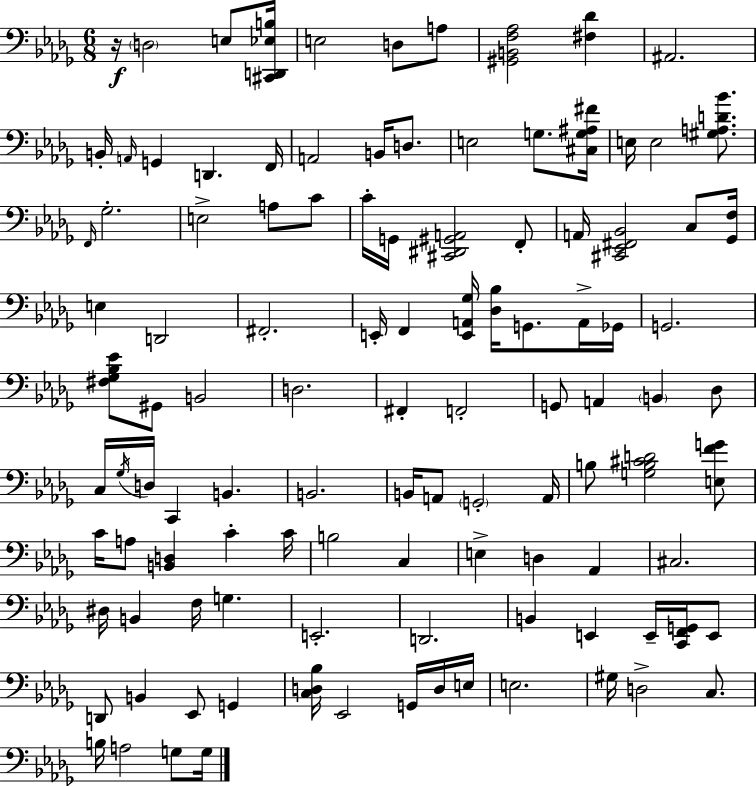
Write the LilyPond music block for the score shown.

{
  \clef bass
  \numericTimeSignature
  \time 6/8
  \key bes \minor
  r16\f \parenthesize d2 e8 <cis, d, ees b>16 | e2 d8 a8 | <gis, b, f aes>2 <fis des'>4 | ais,2. | \break b,16-. \grace { a,16 } g,4 d,4. f,16 | a,2 b,16 d8. | e2 g8. <cis g ais fis'>16 | e16 e2 <gis a d' bes'>8. | \break \grace { f,16 } ges2.-. | e2-> a8 c'8 | c'16-. g,16 <cis, dis, gis, a,>2 f,8-. | a,16 <cis, ees, fis, bes,>2 c8 <ges, f>16 | \break e4 d,2 | fis,2.-. | e,16-. f,4 <e, a, ges>16 <des bes>16 g,8. a,16-> ges,16 | g,2. | \break <fis ges bes ees'>8 gis,8 b,2 | d2. | fis,4-. f,2-. | g,8 a,4 \parenthesize b,4 des8 | \break c16 \acciaccatura { ges16 } d16 c,4 b,4. | b,2. | b,16 a,8 \parenthesize g,2-. a,16 | b8 <g b cis' d'>2 <e f' g'>8 | \break c'16 a8 <b, d>4 c'4-. c'16 | b2 c4 | e4-> d4 aes,4 | cis2. | \break dis16 b,4 f16 g4. | e,2.-. | d,2. | b,4 e,4 e,16-- <c, f, g,>16 e,8 | \break d,8 b,4 ees,8 g,4 | <c d bes>16 ees,2 g,16 d16 e16 | e2. | gis16 d2-> c8. | \break b16 a2 g8 g16 | \bar "|."
}